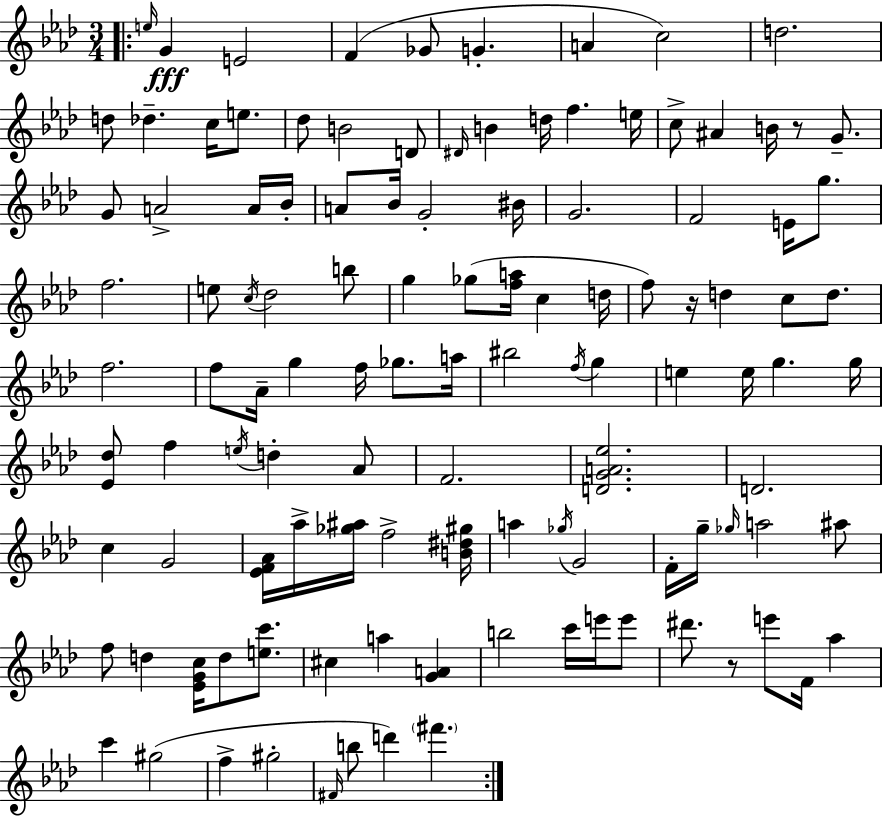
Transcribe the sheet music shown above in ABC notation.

X:1
T:
M:3/4
L:1/8
K:Ab
|: {=e/2} !fff!G2 =E4 | (F2 _G .=G3 | =A2 c4) | =d6 |
=d !tenuto!_d3 c/2 =e3/2 | d =B4 =D | {^D/2} =B2 =d/2 f3 =e/2 | !accent!c ^A2 =B/2 z !tenuto!G3/2 |
G !accent!=A4 =A/2 .B/2 | =A B/2 .G4 ^B/2 | G6 | F4 =E/2 g3/2 |
f6 | =e {/c/2} d4 =b | g2 (_g [f=a]/2 c2 =d/2 | f) z/2 =d2 c =d3/2 |
f6 | f !tenuto!A/2 g2 f/2 _g3/2 =a/2 | ^b4 {/f/2} g2 | =e2 =e/2 g3 g/2 |
[Ed] f2 {/=e/2} .=d2 A | F6 | [=DG=Ae]6 | =D6 |
c2 G4 | [EFA]/2 !accent!a/2 [_g^a]/2 !accent!f4 [=B^d^g]/2 | =a2 {/_g/2} =G4 | .F/2 !tenuto!g/2 {_g/2} =a4 ^a |
f =d2 [EGc]/2 =d [=ec']3/2 | ^c2 =a2 [G=A]2 | =b4 c'/2 =e'/2 =e' | ^d'3/2 z =e' F/2 a2 |
c'2 (^g4 | !accent!f2 .^g4 | {^F/2} =b =d'2) ^f'3 :|